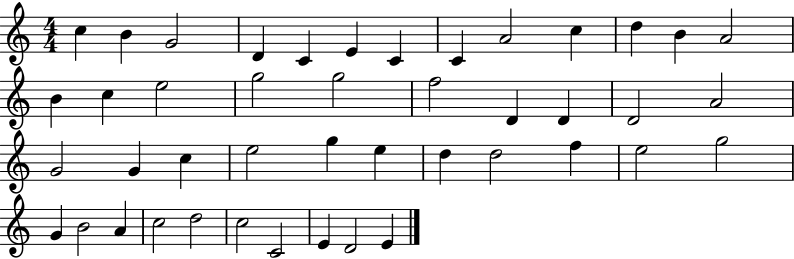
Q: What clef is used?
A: treble